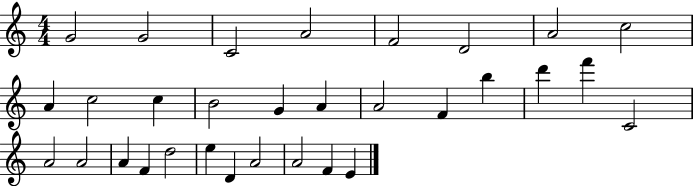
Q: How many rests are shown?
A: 0